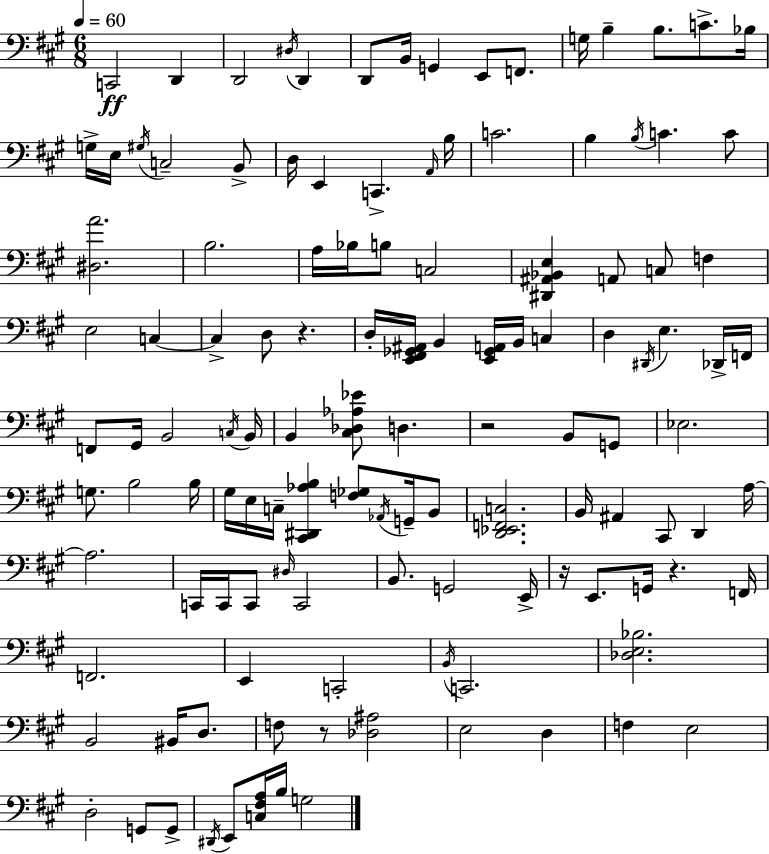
{
  \clef bass
  \numericTimeSignature
  \time 6/8
  \key a \major
  \tempo 4 = 60
  c,2\ff d,4 | d,2 \acciaccatura { dis16 } d,4 | d,8 b,16 g,4 e,8 f,8. | g16 b4-- b8. c'8.-> bes16 | \break g16-> e16 \acciaccatura { gis16 } c2-- b,8-> | d16 e,4 c,4.-> \grace { a,16 } b16 | c'2. | b4 \acciaccatura { b16 } c'4. c'8 | \break <dis a'>2. | b2. | a16 bes16 b8 c2 | <dis, ais, bes, e>4 a,8 c8 f4 | \break e2 c4~ | c4-> d8 r4. | d16-. <e, fis, ges, ais,>16 b,4 <e, ges, a,>16 b,16 c4 | d4 \acciaccatura { dis,16 } e4. des,16-> f,16 | \break f,8 gis,16 b,2 \acciaccatura { c16 } b,16 | b,4 <cis des aes ees'>8 d4. | r2 b,8 g,8 | ees2. | \break g8. b2 b16 | gis16 e16 c16-- <cis, dis, aes b>4 <f ges>8 \acciaccatura { aes,16 } g,16-- b,8 | <d, ees, f, c>2. | b,16 ais,4 cis,8 d,4 a16~ | \break a2. | c,16 c,16 c,8 \grace { dis16 } c,2 | b,8. g,2 e,16-> | r16 e,8. g,16 r4. f,16 | \break f,2. | e,4 c,2-. | \acciaccatura { b,16 } c,2. | <des e bes>2. | \break b,2 bis,16 d8. | f8 r8 <des ais>2 | e2 d4 | f4 e2 | \break d2-. g,8 g,8-> | \acciaccatura { dis,16 } e,8 <c fis a>16 b16 g2 | \bar "|."
}